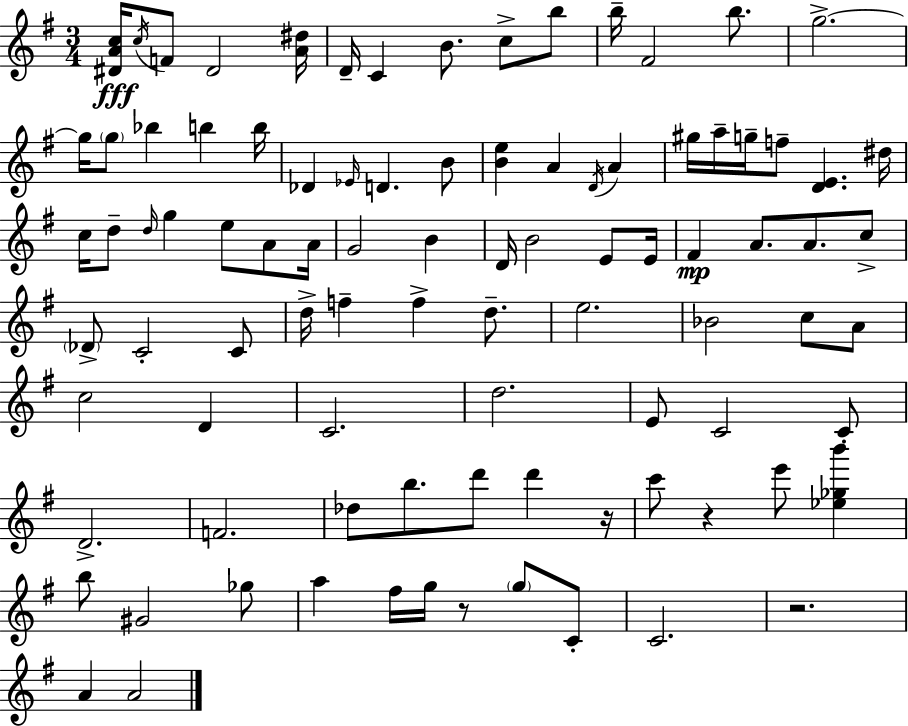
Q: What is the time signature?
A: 3/4